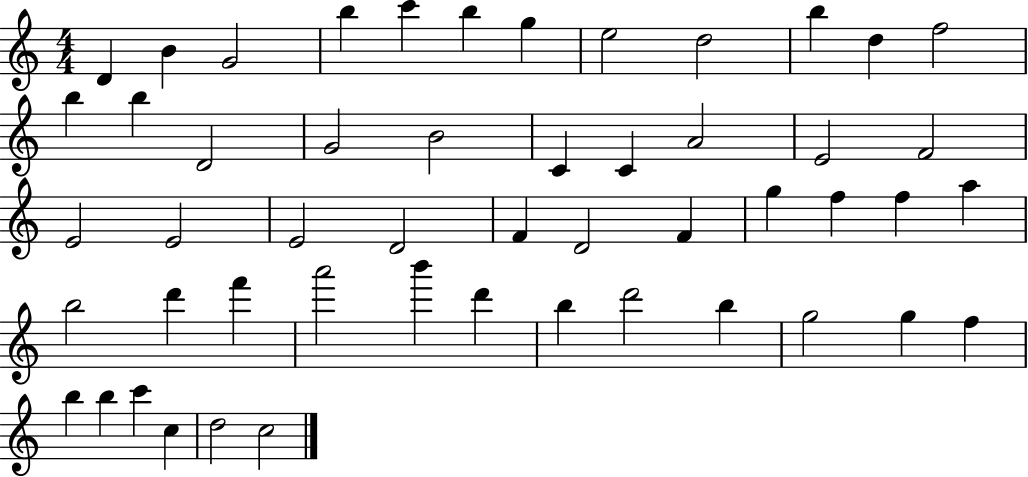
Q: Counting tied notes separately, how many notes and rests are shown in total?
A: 51